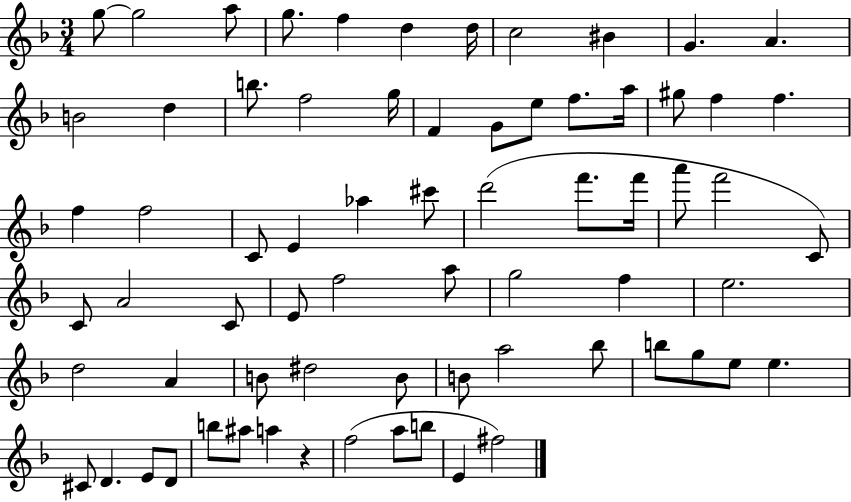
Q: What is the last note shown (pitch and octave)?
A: F#5